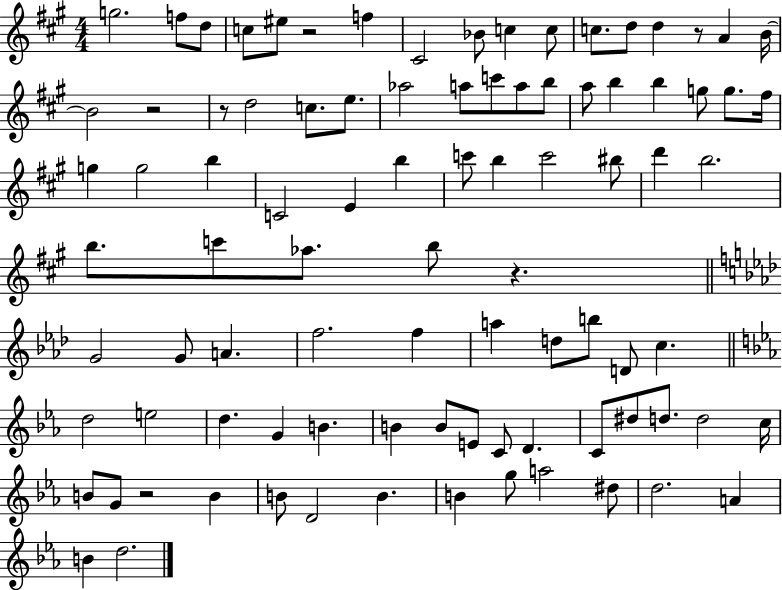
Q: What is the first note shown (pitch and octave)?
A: G5